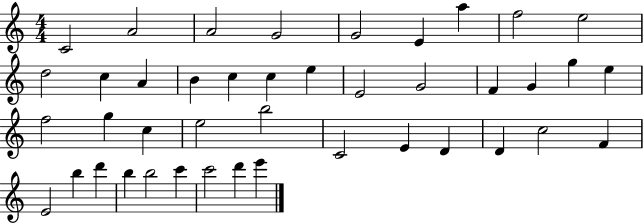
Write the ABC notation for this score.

X:1
T:
M:4/4
L:1/8
K:C
C4 A4 | A4 G4 | G4 E2 a2 | f4 e4 |
d4 c2 A2 | B2 c2 c2 e2 | E4 G4 | F2 G2 g2 e2 |
f4 g2 c2 | e4 b4 | C4 E2 D2 | D2 c4 F2 |
E4 b2 d'2 | b2 b4 c'2 | c'4 d'2 e'2 |]